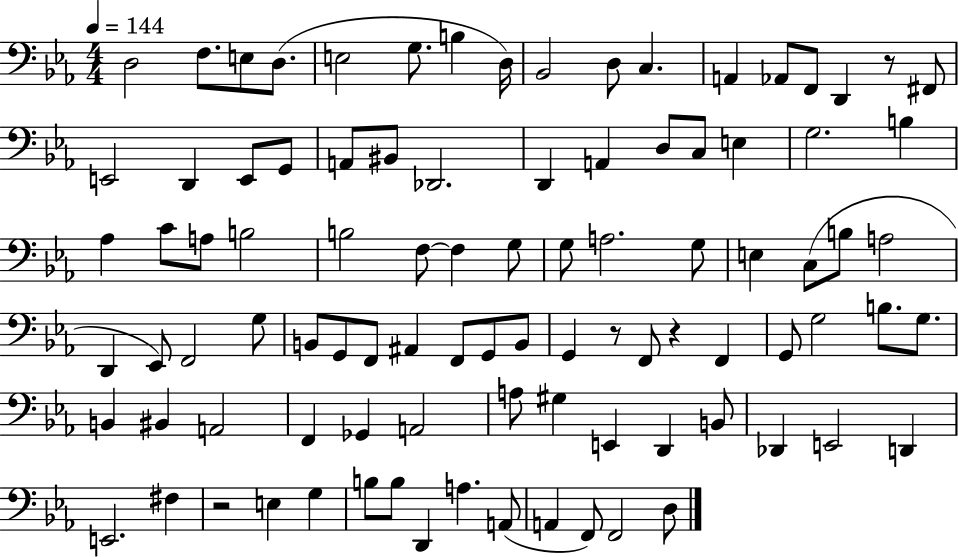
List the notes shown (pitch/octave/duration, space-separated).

D3/h F3/e. E3/e D3/e. E3/h G3/e. B3/q D3/s Bb2/h D3/e C3/q. A2/q Ab2/e F2/e D2/q R/e F#2/e E2/h D2/q E2/e G2/e A2/e B#2/e Db2/h. D2/q A2/q D3/e C3/e E3/q G3/h. B3/q Ab3/q C4/e A3/e B3/h B3/h F3/e F3/q G3/e G3/e A3/h. G3/e E3/q C3/e B3/e A3/h D2/q Eb2/e F2/h G3/e B2/e G2/e F2/e A#2/q F2/e G2/e B2/e G2/q R/e F2/e R/q F2/q G2/e G3/h B3/e. G3/e. B2/q B#2/q A2/h F2/q Gb2/q A2/h A3/e G#3/q E2/q D2/q B2/e Db2/q E2/h D2/q E2/h. F#3/q R/h E3/q G3/q B3/e B3/e D2/q A3/q. A2/e A2/q F2/e F2/h D3/e